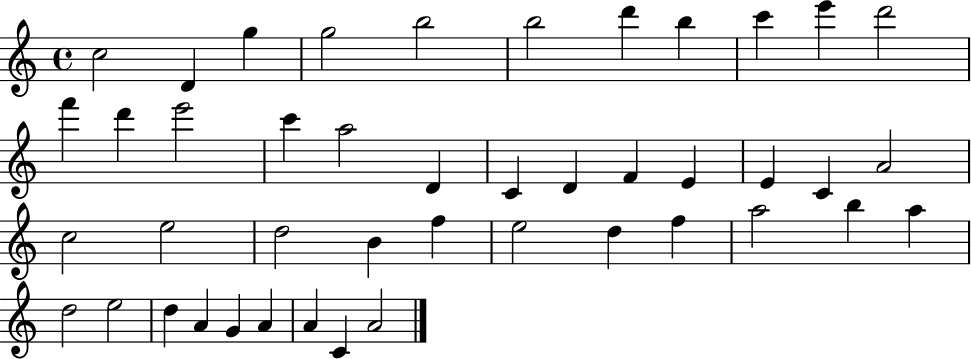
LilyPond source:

{
  \clef treble
  \time 4/4
  \defaultTimeSignature
  \key c \major
  c''2 d'4 g''4 | g''2 b''2 | b''2 d'''4 b''4 | c'''4 e'''4 d'''2 | \break f'''4 d'''4 e'''2 | c'''4 a''2 d'4 | c'4 d'4 f'4 e'4 | e'4 c'4 a'2 | \break c''2 e''2 | d''2 b'4 f''4 | e''2 d''4 f''4 | a''2 b''4 a''4 | \break d''2 e''2 | d''4 a'4 g'4 a'4 | a'4 c'4 a'2 | \bar "|."
}